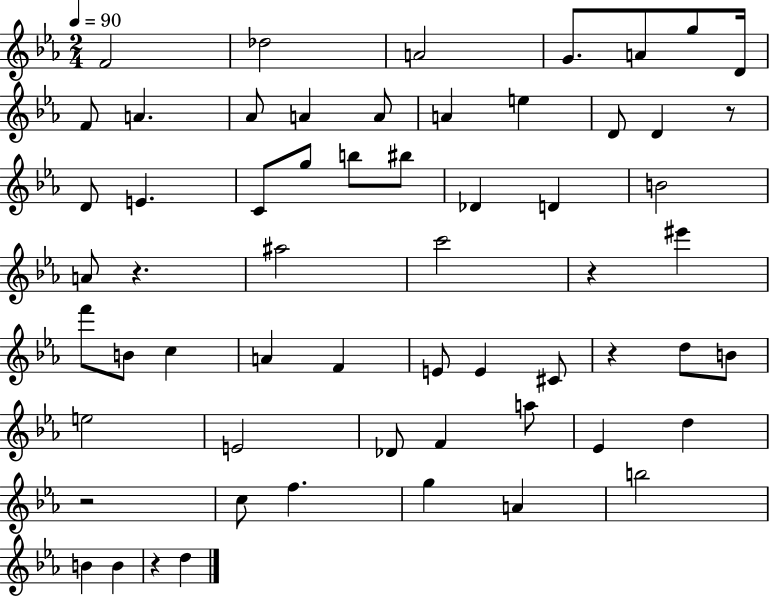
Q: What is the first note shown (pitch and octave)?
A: F4